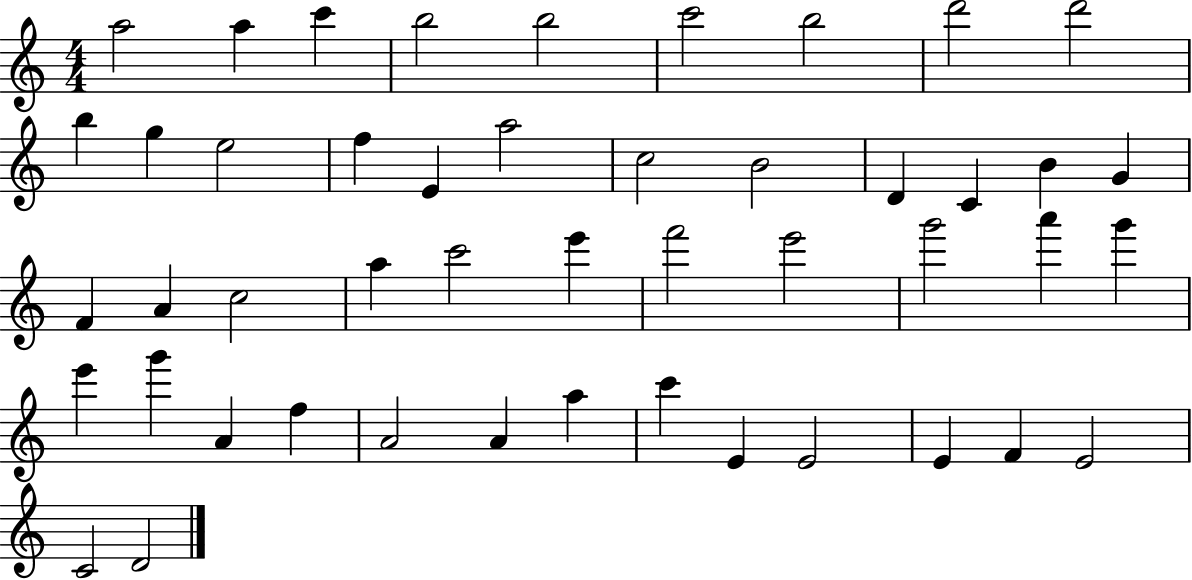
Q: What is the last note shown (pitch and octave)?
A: D4